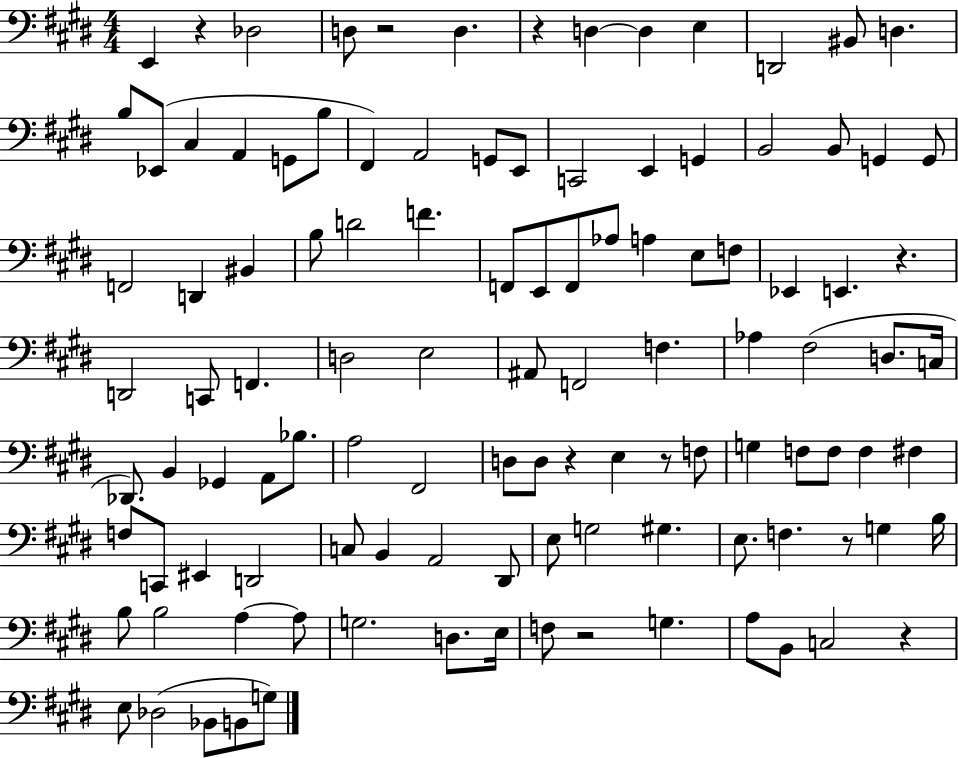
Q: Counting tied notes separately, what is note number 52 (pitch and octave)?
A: F#3